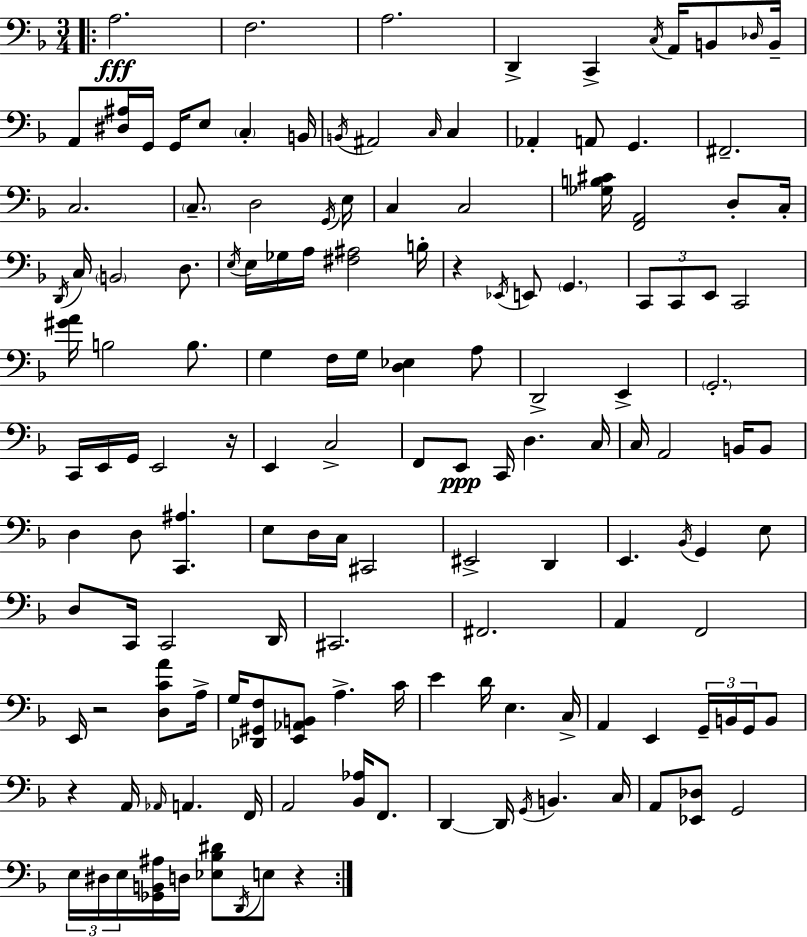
X:1
T:
M:3/4
L:1/8
K:Dm clef=bass
|: !fff!A,6 | F,6 | A,6 | !accent!D,,2 !accent!C,,2 {/C,/2} A,,/2 =B,, {_D,/2} !tenuto!=B,,/2 |
A,, [^D,^A,]/2 G,,/2 G,,/2 E, .C,2 =B,,/2 | {/=B,,/2} ^A,,4 {C,/2} C,2 | ._A,,2 =A,, G,,3 | !tenuto!^F,,6 |
C,6 | !tenuto!C,3/2 D,4 {/G,,/2} E,/2 | C,2 C,4 | [_G,=B,^C]/2 [F,,A,,]4 .D, .=C,/2 |
{/D,,/2} C,/2 =B,,4 D,3/2 | {/E,/2} E,/2 _G,/2 A,/2 [^F,^A,]4 .=B,/2 | z2 {/_E,,/2} =E,, G,,3 | (3C,, C,, E,, C,,4 |
[^GA]/2 =B,4 =B,3/2 | G,2 F,/2 G,/2 [D,_E,]2 A, | !accent!D,,4 !accent!E,,2 | .G,,6 |
C,,/2 E,,/2 G,,/2 E,,4 z/2 | E,,2 !accent!C,4 | F,, !ppp!E,, C,,/2 D,3 C,/2 | C,/2 A,,4 =B,,/2 =B,, |
D,2 D, [C,,^A,]3 | E, D,/2 C,/2 ^C,,4 | !accent!^E,,4 D,,2 | E,,3 {/B,,/2} G,,2 E, |
D, C,,/2 C,,4 D,,/2 | ^C,,6 | ^F,,6 | A,,2 F,,4 |
E,,/2 z4 [D,CA] !accent!A,/2 | G,/2 [_D,,^G,,F,] [E,,_A,,=B,,] !accent!=A,3 C/2 | E2 D/2 E,3 !accent!C,/2 | A,,2 E,,2 (3!tenuto!G,,/2 =B,,/2 G,,/2 =B,, |
z2 A,,/2 {_A,,/2} =A,,3 F,,/2 | A,,4 [B,,_A,]/2 F,,3/2 | D,,2- D,,/2 {/G,,/2} =B,,3 C,/2 | A,, [_E,,_D,] G,,4 |
(3E,/2 ^D,/2 E,/2 [_G,,=B,,^A,]/2 =D,/2 [_E,_B,^D] {/=D,,/2} =E, z2 :|